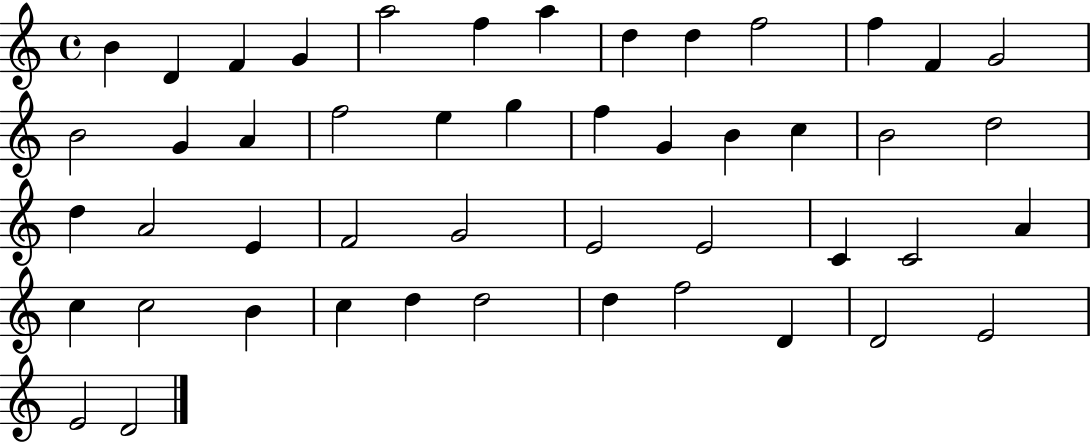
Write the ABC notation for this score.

X:1
T:
M:C
L:1/8
K:C
B2 D2 F2 G2 | a4 f2 a2 | d2 d2 f4 | f2 F2 G4 |
B4 G2 A2 | f4 e2 g2 | f2 G2 B2 c2 | B4 d4 |
d2 A4 E2 | F4 G4 | E4 E4 | C2 C4 A2 |
c2 c4 B2 | c2 d2 d4 | d2 f4 D2 | D4 E4 |
E4 D4 |]